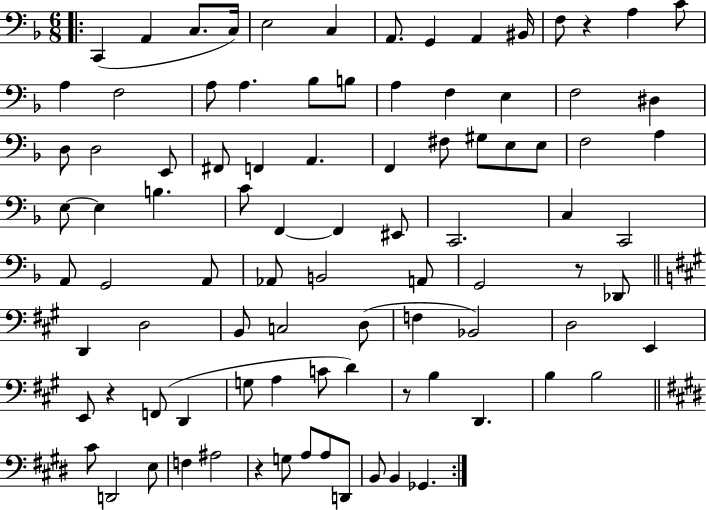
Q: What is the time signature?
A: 6/8